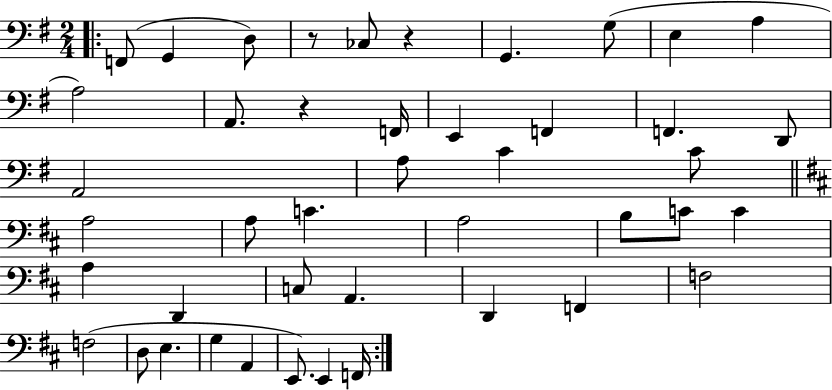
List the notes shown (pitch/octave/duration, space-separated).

F2/e G2/q D3/e R/e Cb3/e R/q G2/q. G3/e E3/q A3/q A3/h A2/e. R/q F2/s E2/q F2/q F2/q. D2/e A2/h A3/e C4/q C4/e A3/h A3/e C4/q. A3/h B3/e C4/e C4/q A3/q D2/q C3/e A2/q. D2/q F2/q F3/h F3/h D3/e E3/q. G3/q A2/q E2/e. E2/q F2/s